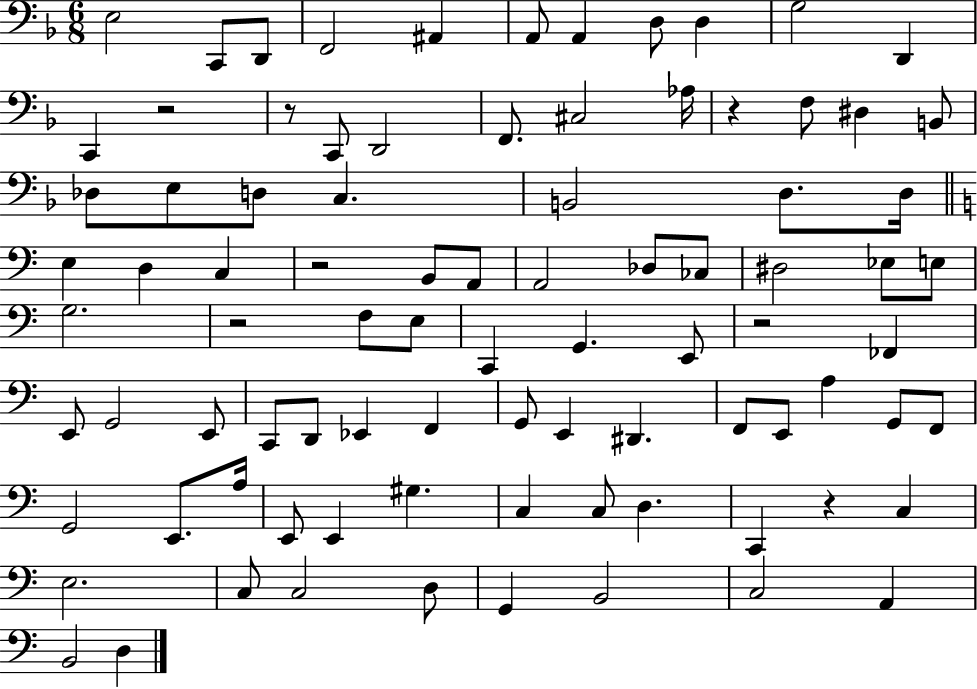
E3/h C2/e D2/e F2/h A#2/q A2/e A2/q D3/e D3/q G3/h D2/q C2/q R/h R/e C2/e D2/h F2/e. C#3/h Ab3/s R/q F3/e D#3/q B2/e Db3/e E3/e D3/e C3/q. B2/h D3/e. D3/s E3/q D3/q C3/q R/h B2/e A2/e A2/h Db3/e Cb3/e D#3/h Eb3/e E3/e G3/h. R/h F3/e E3/e C2/q G2/q. E2/e R/h Fb2/q E2/e G2/h E2/e C2/e D2/e Eb2/q F2/q G2/e E2/q D#2/q. F2/e E2/e A3/q G2/e F2/e G2/h E2/e. A3/s E2/e E2/q G#3/q. C3/q C3/e D3/q. C2/q R/q C3/q E3/h. C3/e C3/h D3/e G2/q B2/h C3/h A2/q B2/h D3/q